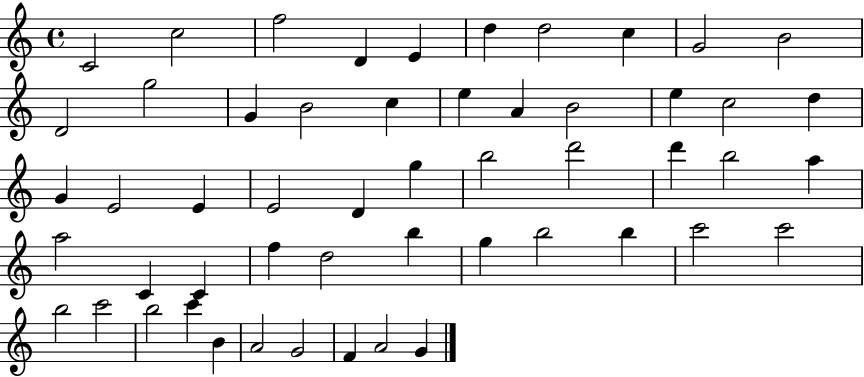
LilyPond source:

{
  \clef treble
  \time 4/4
  \defaultTimeSignature
  \key c \major
  c'2 c''2 | f''2 d'4 e'4 | d''4 d''2 c''4 | g'2 b'2 | \break d'2 g''2 | g'4 b'2 c''4 | e''4 a'4 b'2 | e''4 c''2 d''4 | \break g'4 e'2 e'4 | e'2 d'4 g''4 | b''2 d'''2 | d'''4 b''2 a''4 | \break a''2 c'4 c'4 | f''4 d''2 b''4 | g''4 b''2 b''4 | c'''2 c'''2 | \break b''2 c'''2 | b''2 c'''4 b'4 | a'2 g'2 | f'4 a'2 g'4 | \break \bar "|."
}